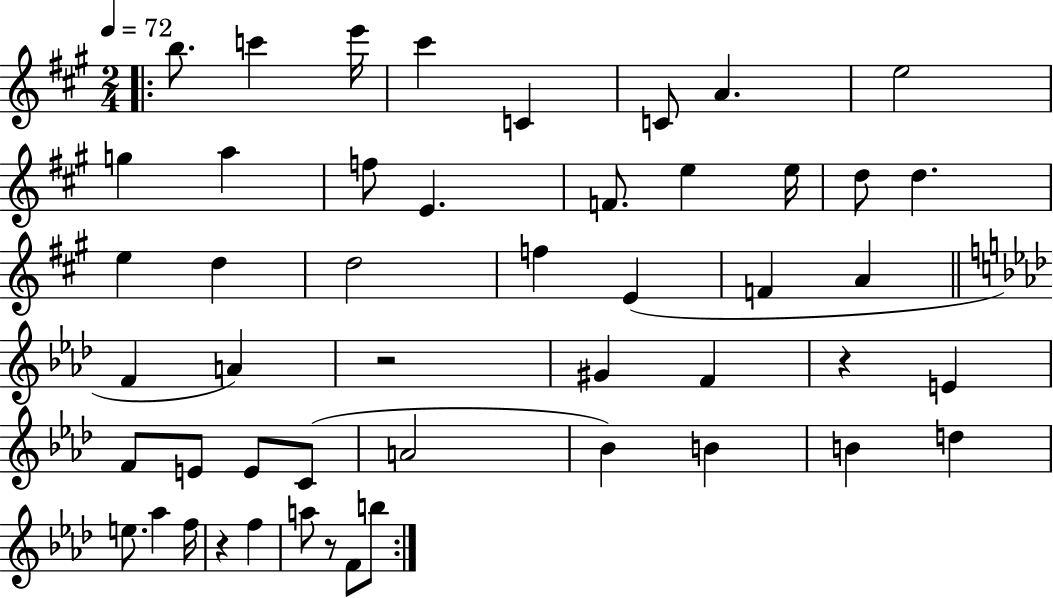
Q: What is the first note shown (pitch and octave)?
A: B5